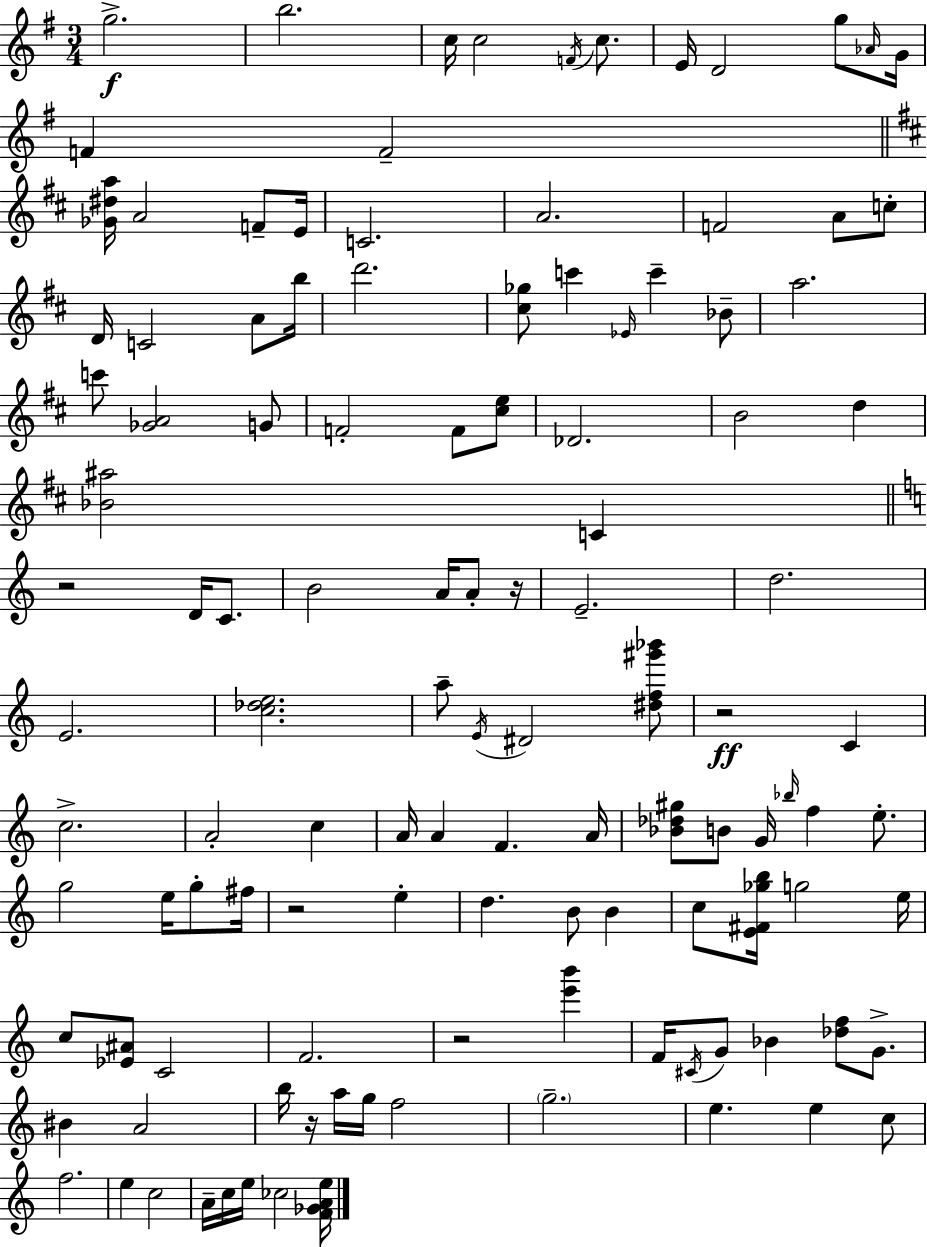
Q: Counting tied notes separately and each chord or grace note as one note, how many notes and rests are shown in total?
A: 118